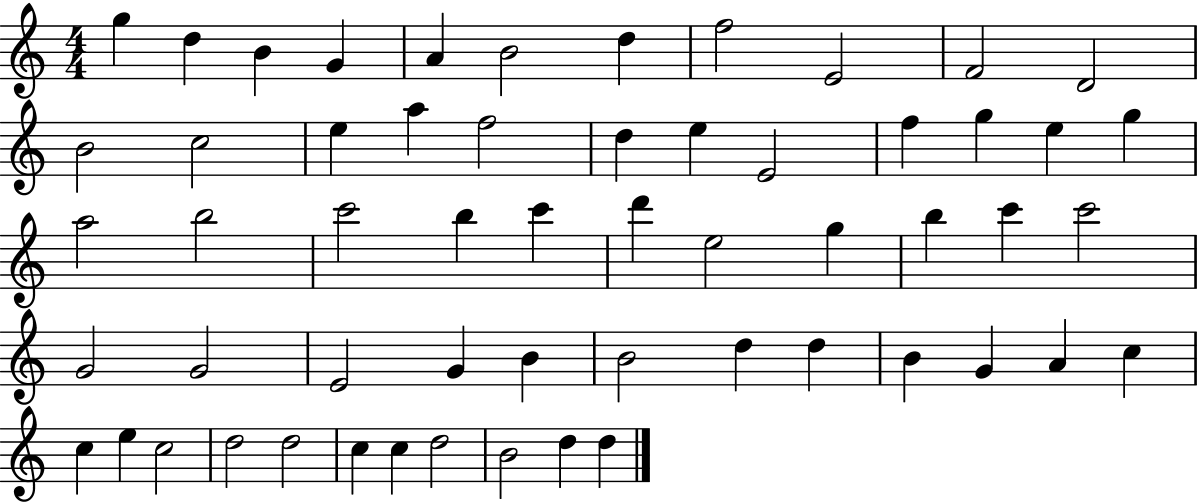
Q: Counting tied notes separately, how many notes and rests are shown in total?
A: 57